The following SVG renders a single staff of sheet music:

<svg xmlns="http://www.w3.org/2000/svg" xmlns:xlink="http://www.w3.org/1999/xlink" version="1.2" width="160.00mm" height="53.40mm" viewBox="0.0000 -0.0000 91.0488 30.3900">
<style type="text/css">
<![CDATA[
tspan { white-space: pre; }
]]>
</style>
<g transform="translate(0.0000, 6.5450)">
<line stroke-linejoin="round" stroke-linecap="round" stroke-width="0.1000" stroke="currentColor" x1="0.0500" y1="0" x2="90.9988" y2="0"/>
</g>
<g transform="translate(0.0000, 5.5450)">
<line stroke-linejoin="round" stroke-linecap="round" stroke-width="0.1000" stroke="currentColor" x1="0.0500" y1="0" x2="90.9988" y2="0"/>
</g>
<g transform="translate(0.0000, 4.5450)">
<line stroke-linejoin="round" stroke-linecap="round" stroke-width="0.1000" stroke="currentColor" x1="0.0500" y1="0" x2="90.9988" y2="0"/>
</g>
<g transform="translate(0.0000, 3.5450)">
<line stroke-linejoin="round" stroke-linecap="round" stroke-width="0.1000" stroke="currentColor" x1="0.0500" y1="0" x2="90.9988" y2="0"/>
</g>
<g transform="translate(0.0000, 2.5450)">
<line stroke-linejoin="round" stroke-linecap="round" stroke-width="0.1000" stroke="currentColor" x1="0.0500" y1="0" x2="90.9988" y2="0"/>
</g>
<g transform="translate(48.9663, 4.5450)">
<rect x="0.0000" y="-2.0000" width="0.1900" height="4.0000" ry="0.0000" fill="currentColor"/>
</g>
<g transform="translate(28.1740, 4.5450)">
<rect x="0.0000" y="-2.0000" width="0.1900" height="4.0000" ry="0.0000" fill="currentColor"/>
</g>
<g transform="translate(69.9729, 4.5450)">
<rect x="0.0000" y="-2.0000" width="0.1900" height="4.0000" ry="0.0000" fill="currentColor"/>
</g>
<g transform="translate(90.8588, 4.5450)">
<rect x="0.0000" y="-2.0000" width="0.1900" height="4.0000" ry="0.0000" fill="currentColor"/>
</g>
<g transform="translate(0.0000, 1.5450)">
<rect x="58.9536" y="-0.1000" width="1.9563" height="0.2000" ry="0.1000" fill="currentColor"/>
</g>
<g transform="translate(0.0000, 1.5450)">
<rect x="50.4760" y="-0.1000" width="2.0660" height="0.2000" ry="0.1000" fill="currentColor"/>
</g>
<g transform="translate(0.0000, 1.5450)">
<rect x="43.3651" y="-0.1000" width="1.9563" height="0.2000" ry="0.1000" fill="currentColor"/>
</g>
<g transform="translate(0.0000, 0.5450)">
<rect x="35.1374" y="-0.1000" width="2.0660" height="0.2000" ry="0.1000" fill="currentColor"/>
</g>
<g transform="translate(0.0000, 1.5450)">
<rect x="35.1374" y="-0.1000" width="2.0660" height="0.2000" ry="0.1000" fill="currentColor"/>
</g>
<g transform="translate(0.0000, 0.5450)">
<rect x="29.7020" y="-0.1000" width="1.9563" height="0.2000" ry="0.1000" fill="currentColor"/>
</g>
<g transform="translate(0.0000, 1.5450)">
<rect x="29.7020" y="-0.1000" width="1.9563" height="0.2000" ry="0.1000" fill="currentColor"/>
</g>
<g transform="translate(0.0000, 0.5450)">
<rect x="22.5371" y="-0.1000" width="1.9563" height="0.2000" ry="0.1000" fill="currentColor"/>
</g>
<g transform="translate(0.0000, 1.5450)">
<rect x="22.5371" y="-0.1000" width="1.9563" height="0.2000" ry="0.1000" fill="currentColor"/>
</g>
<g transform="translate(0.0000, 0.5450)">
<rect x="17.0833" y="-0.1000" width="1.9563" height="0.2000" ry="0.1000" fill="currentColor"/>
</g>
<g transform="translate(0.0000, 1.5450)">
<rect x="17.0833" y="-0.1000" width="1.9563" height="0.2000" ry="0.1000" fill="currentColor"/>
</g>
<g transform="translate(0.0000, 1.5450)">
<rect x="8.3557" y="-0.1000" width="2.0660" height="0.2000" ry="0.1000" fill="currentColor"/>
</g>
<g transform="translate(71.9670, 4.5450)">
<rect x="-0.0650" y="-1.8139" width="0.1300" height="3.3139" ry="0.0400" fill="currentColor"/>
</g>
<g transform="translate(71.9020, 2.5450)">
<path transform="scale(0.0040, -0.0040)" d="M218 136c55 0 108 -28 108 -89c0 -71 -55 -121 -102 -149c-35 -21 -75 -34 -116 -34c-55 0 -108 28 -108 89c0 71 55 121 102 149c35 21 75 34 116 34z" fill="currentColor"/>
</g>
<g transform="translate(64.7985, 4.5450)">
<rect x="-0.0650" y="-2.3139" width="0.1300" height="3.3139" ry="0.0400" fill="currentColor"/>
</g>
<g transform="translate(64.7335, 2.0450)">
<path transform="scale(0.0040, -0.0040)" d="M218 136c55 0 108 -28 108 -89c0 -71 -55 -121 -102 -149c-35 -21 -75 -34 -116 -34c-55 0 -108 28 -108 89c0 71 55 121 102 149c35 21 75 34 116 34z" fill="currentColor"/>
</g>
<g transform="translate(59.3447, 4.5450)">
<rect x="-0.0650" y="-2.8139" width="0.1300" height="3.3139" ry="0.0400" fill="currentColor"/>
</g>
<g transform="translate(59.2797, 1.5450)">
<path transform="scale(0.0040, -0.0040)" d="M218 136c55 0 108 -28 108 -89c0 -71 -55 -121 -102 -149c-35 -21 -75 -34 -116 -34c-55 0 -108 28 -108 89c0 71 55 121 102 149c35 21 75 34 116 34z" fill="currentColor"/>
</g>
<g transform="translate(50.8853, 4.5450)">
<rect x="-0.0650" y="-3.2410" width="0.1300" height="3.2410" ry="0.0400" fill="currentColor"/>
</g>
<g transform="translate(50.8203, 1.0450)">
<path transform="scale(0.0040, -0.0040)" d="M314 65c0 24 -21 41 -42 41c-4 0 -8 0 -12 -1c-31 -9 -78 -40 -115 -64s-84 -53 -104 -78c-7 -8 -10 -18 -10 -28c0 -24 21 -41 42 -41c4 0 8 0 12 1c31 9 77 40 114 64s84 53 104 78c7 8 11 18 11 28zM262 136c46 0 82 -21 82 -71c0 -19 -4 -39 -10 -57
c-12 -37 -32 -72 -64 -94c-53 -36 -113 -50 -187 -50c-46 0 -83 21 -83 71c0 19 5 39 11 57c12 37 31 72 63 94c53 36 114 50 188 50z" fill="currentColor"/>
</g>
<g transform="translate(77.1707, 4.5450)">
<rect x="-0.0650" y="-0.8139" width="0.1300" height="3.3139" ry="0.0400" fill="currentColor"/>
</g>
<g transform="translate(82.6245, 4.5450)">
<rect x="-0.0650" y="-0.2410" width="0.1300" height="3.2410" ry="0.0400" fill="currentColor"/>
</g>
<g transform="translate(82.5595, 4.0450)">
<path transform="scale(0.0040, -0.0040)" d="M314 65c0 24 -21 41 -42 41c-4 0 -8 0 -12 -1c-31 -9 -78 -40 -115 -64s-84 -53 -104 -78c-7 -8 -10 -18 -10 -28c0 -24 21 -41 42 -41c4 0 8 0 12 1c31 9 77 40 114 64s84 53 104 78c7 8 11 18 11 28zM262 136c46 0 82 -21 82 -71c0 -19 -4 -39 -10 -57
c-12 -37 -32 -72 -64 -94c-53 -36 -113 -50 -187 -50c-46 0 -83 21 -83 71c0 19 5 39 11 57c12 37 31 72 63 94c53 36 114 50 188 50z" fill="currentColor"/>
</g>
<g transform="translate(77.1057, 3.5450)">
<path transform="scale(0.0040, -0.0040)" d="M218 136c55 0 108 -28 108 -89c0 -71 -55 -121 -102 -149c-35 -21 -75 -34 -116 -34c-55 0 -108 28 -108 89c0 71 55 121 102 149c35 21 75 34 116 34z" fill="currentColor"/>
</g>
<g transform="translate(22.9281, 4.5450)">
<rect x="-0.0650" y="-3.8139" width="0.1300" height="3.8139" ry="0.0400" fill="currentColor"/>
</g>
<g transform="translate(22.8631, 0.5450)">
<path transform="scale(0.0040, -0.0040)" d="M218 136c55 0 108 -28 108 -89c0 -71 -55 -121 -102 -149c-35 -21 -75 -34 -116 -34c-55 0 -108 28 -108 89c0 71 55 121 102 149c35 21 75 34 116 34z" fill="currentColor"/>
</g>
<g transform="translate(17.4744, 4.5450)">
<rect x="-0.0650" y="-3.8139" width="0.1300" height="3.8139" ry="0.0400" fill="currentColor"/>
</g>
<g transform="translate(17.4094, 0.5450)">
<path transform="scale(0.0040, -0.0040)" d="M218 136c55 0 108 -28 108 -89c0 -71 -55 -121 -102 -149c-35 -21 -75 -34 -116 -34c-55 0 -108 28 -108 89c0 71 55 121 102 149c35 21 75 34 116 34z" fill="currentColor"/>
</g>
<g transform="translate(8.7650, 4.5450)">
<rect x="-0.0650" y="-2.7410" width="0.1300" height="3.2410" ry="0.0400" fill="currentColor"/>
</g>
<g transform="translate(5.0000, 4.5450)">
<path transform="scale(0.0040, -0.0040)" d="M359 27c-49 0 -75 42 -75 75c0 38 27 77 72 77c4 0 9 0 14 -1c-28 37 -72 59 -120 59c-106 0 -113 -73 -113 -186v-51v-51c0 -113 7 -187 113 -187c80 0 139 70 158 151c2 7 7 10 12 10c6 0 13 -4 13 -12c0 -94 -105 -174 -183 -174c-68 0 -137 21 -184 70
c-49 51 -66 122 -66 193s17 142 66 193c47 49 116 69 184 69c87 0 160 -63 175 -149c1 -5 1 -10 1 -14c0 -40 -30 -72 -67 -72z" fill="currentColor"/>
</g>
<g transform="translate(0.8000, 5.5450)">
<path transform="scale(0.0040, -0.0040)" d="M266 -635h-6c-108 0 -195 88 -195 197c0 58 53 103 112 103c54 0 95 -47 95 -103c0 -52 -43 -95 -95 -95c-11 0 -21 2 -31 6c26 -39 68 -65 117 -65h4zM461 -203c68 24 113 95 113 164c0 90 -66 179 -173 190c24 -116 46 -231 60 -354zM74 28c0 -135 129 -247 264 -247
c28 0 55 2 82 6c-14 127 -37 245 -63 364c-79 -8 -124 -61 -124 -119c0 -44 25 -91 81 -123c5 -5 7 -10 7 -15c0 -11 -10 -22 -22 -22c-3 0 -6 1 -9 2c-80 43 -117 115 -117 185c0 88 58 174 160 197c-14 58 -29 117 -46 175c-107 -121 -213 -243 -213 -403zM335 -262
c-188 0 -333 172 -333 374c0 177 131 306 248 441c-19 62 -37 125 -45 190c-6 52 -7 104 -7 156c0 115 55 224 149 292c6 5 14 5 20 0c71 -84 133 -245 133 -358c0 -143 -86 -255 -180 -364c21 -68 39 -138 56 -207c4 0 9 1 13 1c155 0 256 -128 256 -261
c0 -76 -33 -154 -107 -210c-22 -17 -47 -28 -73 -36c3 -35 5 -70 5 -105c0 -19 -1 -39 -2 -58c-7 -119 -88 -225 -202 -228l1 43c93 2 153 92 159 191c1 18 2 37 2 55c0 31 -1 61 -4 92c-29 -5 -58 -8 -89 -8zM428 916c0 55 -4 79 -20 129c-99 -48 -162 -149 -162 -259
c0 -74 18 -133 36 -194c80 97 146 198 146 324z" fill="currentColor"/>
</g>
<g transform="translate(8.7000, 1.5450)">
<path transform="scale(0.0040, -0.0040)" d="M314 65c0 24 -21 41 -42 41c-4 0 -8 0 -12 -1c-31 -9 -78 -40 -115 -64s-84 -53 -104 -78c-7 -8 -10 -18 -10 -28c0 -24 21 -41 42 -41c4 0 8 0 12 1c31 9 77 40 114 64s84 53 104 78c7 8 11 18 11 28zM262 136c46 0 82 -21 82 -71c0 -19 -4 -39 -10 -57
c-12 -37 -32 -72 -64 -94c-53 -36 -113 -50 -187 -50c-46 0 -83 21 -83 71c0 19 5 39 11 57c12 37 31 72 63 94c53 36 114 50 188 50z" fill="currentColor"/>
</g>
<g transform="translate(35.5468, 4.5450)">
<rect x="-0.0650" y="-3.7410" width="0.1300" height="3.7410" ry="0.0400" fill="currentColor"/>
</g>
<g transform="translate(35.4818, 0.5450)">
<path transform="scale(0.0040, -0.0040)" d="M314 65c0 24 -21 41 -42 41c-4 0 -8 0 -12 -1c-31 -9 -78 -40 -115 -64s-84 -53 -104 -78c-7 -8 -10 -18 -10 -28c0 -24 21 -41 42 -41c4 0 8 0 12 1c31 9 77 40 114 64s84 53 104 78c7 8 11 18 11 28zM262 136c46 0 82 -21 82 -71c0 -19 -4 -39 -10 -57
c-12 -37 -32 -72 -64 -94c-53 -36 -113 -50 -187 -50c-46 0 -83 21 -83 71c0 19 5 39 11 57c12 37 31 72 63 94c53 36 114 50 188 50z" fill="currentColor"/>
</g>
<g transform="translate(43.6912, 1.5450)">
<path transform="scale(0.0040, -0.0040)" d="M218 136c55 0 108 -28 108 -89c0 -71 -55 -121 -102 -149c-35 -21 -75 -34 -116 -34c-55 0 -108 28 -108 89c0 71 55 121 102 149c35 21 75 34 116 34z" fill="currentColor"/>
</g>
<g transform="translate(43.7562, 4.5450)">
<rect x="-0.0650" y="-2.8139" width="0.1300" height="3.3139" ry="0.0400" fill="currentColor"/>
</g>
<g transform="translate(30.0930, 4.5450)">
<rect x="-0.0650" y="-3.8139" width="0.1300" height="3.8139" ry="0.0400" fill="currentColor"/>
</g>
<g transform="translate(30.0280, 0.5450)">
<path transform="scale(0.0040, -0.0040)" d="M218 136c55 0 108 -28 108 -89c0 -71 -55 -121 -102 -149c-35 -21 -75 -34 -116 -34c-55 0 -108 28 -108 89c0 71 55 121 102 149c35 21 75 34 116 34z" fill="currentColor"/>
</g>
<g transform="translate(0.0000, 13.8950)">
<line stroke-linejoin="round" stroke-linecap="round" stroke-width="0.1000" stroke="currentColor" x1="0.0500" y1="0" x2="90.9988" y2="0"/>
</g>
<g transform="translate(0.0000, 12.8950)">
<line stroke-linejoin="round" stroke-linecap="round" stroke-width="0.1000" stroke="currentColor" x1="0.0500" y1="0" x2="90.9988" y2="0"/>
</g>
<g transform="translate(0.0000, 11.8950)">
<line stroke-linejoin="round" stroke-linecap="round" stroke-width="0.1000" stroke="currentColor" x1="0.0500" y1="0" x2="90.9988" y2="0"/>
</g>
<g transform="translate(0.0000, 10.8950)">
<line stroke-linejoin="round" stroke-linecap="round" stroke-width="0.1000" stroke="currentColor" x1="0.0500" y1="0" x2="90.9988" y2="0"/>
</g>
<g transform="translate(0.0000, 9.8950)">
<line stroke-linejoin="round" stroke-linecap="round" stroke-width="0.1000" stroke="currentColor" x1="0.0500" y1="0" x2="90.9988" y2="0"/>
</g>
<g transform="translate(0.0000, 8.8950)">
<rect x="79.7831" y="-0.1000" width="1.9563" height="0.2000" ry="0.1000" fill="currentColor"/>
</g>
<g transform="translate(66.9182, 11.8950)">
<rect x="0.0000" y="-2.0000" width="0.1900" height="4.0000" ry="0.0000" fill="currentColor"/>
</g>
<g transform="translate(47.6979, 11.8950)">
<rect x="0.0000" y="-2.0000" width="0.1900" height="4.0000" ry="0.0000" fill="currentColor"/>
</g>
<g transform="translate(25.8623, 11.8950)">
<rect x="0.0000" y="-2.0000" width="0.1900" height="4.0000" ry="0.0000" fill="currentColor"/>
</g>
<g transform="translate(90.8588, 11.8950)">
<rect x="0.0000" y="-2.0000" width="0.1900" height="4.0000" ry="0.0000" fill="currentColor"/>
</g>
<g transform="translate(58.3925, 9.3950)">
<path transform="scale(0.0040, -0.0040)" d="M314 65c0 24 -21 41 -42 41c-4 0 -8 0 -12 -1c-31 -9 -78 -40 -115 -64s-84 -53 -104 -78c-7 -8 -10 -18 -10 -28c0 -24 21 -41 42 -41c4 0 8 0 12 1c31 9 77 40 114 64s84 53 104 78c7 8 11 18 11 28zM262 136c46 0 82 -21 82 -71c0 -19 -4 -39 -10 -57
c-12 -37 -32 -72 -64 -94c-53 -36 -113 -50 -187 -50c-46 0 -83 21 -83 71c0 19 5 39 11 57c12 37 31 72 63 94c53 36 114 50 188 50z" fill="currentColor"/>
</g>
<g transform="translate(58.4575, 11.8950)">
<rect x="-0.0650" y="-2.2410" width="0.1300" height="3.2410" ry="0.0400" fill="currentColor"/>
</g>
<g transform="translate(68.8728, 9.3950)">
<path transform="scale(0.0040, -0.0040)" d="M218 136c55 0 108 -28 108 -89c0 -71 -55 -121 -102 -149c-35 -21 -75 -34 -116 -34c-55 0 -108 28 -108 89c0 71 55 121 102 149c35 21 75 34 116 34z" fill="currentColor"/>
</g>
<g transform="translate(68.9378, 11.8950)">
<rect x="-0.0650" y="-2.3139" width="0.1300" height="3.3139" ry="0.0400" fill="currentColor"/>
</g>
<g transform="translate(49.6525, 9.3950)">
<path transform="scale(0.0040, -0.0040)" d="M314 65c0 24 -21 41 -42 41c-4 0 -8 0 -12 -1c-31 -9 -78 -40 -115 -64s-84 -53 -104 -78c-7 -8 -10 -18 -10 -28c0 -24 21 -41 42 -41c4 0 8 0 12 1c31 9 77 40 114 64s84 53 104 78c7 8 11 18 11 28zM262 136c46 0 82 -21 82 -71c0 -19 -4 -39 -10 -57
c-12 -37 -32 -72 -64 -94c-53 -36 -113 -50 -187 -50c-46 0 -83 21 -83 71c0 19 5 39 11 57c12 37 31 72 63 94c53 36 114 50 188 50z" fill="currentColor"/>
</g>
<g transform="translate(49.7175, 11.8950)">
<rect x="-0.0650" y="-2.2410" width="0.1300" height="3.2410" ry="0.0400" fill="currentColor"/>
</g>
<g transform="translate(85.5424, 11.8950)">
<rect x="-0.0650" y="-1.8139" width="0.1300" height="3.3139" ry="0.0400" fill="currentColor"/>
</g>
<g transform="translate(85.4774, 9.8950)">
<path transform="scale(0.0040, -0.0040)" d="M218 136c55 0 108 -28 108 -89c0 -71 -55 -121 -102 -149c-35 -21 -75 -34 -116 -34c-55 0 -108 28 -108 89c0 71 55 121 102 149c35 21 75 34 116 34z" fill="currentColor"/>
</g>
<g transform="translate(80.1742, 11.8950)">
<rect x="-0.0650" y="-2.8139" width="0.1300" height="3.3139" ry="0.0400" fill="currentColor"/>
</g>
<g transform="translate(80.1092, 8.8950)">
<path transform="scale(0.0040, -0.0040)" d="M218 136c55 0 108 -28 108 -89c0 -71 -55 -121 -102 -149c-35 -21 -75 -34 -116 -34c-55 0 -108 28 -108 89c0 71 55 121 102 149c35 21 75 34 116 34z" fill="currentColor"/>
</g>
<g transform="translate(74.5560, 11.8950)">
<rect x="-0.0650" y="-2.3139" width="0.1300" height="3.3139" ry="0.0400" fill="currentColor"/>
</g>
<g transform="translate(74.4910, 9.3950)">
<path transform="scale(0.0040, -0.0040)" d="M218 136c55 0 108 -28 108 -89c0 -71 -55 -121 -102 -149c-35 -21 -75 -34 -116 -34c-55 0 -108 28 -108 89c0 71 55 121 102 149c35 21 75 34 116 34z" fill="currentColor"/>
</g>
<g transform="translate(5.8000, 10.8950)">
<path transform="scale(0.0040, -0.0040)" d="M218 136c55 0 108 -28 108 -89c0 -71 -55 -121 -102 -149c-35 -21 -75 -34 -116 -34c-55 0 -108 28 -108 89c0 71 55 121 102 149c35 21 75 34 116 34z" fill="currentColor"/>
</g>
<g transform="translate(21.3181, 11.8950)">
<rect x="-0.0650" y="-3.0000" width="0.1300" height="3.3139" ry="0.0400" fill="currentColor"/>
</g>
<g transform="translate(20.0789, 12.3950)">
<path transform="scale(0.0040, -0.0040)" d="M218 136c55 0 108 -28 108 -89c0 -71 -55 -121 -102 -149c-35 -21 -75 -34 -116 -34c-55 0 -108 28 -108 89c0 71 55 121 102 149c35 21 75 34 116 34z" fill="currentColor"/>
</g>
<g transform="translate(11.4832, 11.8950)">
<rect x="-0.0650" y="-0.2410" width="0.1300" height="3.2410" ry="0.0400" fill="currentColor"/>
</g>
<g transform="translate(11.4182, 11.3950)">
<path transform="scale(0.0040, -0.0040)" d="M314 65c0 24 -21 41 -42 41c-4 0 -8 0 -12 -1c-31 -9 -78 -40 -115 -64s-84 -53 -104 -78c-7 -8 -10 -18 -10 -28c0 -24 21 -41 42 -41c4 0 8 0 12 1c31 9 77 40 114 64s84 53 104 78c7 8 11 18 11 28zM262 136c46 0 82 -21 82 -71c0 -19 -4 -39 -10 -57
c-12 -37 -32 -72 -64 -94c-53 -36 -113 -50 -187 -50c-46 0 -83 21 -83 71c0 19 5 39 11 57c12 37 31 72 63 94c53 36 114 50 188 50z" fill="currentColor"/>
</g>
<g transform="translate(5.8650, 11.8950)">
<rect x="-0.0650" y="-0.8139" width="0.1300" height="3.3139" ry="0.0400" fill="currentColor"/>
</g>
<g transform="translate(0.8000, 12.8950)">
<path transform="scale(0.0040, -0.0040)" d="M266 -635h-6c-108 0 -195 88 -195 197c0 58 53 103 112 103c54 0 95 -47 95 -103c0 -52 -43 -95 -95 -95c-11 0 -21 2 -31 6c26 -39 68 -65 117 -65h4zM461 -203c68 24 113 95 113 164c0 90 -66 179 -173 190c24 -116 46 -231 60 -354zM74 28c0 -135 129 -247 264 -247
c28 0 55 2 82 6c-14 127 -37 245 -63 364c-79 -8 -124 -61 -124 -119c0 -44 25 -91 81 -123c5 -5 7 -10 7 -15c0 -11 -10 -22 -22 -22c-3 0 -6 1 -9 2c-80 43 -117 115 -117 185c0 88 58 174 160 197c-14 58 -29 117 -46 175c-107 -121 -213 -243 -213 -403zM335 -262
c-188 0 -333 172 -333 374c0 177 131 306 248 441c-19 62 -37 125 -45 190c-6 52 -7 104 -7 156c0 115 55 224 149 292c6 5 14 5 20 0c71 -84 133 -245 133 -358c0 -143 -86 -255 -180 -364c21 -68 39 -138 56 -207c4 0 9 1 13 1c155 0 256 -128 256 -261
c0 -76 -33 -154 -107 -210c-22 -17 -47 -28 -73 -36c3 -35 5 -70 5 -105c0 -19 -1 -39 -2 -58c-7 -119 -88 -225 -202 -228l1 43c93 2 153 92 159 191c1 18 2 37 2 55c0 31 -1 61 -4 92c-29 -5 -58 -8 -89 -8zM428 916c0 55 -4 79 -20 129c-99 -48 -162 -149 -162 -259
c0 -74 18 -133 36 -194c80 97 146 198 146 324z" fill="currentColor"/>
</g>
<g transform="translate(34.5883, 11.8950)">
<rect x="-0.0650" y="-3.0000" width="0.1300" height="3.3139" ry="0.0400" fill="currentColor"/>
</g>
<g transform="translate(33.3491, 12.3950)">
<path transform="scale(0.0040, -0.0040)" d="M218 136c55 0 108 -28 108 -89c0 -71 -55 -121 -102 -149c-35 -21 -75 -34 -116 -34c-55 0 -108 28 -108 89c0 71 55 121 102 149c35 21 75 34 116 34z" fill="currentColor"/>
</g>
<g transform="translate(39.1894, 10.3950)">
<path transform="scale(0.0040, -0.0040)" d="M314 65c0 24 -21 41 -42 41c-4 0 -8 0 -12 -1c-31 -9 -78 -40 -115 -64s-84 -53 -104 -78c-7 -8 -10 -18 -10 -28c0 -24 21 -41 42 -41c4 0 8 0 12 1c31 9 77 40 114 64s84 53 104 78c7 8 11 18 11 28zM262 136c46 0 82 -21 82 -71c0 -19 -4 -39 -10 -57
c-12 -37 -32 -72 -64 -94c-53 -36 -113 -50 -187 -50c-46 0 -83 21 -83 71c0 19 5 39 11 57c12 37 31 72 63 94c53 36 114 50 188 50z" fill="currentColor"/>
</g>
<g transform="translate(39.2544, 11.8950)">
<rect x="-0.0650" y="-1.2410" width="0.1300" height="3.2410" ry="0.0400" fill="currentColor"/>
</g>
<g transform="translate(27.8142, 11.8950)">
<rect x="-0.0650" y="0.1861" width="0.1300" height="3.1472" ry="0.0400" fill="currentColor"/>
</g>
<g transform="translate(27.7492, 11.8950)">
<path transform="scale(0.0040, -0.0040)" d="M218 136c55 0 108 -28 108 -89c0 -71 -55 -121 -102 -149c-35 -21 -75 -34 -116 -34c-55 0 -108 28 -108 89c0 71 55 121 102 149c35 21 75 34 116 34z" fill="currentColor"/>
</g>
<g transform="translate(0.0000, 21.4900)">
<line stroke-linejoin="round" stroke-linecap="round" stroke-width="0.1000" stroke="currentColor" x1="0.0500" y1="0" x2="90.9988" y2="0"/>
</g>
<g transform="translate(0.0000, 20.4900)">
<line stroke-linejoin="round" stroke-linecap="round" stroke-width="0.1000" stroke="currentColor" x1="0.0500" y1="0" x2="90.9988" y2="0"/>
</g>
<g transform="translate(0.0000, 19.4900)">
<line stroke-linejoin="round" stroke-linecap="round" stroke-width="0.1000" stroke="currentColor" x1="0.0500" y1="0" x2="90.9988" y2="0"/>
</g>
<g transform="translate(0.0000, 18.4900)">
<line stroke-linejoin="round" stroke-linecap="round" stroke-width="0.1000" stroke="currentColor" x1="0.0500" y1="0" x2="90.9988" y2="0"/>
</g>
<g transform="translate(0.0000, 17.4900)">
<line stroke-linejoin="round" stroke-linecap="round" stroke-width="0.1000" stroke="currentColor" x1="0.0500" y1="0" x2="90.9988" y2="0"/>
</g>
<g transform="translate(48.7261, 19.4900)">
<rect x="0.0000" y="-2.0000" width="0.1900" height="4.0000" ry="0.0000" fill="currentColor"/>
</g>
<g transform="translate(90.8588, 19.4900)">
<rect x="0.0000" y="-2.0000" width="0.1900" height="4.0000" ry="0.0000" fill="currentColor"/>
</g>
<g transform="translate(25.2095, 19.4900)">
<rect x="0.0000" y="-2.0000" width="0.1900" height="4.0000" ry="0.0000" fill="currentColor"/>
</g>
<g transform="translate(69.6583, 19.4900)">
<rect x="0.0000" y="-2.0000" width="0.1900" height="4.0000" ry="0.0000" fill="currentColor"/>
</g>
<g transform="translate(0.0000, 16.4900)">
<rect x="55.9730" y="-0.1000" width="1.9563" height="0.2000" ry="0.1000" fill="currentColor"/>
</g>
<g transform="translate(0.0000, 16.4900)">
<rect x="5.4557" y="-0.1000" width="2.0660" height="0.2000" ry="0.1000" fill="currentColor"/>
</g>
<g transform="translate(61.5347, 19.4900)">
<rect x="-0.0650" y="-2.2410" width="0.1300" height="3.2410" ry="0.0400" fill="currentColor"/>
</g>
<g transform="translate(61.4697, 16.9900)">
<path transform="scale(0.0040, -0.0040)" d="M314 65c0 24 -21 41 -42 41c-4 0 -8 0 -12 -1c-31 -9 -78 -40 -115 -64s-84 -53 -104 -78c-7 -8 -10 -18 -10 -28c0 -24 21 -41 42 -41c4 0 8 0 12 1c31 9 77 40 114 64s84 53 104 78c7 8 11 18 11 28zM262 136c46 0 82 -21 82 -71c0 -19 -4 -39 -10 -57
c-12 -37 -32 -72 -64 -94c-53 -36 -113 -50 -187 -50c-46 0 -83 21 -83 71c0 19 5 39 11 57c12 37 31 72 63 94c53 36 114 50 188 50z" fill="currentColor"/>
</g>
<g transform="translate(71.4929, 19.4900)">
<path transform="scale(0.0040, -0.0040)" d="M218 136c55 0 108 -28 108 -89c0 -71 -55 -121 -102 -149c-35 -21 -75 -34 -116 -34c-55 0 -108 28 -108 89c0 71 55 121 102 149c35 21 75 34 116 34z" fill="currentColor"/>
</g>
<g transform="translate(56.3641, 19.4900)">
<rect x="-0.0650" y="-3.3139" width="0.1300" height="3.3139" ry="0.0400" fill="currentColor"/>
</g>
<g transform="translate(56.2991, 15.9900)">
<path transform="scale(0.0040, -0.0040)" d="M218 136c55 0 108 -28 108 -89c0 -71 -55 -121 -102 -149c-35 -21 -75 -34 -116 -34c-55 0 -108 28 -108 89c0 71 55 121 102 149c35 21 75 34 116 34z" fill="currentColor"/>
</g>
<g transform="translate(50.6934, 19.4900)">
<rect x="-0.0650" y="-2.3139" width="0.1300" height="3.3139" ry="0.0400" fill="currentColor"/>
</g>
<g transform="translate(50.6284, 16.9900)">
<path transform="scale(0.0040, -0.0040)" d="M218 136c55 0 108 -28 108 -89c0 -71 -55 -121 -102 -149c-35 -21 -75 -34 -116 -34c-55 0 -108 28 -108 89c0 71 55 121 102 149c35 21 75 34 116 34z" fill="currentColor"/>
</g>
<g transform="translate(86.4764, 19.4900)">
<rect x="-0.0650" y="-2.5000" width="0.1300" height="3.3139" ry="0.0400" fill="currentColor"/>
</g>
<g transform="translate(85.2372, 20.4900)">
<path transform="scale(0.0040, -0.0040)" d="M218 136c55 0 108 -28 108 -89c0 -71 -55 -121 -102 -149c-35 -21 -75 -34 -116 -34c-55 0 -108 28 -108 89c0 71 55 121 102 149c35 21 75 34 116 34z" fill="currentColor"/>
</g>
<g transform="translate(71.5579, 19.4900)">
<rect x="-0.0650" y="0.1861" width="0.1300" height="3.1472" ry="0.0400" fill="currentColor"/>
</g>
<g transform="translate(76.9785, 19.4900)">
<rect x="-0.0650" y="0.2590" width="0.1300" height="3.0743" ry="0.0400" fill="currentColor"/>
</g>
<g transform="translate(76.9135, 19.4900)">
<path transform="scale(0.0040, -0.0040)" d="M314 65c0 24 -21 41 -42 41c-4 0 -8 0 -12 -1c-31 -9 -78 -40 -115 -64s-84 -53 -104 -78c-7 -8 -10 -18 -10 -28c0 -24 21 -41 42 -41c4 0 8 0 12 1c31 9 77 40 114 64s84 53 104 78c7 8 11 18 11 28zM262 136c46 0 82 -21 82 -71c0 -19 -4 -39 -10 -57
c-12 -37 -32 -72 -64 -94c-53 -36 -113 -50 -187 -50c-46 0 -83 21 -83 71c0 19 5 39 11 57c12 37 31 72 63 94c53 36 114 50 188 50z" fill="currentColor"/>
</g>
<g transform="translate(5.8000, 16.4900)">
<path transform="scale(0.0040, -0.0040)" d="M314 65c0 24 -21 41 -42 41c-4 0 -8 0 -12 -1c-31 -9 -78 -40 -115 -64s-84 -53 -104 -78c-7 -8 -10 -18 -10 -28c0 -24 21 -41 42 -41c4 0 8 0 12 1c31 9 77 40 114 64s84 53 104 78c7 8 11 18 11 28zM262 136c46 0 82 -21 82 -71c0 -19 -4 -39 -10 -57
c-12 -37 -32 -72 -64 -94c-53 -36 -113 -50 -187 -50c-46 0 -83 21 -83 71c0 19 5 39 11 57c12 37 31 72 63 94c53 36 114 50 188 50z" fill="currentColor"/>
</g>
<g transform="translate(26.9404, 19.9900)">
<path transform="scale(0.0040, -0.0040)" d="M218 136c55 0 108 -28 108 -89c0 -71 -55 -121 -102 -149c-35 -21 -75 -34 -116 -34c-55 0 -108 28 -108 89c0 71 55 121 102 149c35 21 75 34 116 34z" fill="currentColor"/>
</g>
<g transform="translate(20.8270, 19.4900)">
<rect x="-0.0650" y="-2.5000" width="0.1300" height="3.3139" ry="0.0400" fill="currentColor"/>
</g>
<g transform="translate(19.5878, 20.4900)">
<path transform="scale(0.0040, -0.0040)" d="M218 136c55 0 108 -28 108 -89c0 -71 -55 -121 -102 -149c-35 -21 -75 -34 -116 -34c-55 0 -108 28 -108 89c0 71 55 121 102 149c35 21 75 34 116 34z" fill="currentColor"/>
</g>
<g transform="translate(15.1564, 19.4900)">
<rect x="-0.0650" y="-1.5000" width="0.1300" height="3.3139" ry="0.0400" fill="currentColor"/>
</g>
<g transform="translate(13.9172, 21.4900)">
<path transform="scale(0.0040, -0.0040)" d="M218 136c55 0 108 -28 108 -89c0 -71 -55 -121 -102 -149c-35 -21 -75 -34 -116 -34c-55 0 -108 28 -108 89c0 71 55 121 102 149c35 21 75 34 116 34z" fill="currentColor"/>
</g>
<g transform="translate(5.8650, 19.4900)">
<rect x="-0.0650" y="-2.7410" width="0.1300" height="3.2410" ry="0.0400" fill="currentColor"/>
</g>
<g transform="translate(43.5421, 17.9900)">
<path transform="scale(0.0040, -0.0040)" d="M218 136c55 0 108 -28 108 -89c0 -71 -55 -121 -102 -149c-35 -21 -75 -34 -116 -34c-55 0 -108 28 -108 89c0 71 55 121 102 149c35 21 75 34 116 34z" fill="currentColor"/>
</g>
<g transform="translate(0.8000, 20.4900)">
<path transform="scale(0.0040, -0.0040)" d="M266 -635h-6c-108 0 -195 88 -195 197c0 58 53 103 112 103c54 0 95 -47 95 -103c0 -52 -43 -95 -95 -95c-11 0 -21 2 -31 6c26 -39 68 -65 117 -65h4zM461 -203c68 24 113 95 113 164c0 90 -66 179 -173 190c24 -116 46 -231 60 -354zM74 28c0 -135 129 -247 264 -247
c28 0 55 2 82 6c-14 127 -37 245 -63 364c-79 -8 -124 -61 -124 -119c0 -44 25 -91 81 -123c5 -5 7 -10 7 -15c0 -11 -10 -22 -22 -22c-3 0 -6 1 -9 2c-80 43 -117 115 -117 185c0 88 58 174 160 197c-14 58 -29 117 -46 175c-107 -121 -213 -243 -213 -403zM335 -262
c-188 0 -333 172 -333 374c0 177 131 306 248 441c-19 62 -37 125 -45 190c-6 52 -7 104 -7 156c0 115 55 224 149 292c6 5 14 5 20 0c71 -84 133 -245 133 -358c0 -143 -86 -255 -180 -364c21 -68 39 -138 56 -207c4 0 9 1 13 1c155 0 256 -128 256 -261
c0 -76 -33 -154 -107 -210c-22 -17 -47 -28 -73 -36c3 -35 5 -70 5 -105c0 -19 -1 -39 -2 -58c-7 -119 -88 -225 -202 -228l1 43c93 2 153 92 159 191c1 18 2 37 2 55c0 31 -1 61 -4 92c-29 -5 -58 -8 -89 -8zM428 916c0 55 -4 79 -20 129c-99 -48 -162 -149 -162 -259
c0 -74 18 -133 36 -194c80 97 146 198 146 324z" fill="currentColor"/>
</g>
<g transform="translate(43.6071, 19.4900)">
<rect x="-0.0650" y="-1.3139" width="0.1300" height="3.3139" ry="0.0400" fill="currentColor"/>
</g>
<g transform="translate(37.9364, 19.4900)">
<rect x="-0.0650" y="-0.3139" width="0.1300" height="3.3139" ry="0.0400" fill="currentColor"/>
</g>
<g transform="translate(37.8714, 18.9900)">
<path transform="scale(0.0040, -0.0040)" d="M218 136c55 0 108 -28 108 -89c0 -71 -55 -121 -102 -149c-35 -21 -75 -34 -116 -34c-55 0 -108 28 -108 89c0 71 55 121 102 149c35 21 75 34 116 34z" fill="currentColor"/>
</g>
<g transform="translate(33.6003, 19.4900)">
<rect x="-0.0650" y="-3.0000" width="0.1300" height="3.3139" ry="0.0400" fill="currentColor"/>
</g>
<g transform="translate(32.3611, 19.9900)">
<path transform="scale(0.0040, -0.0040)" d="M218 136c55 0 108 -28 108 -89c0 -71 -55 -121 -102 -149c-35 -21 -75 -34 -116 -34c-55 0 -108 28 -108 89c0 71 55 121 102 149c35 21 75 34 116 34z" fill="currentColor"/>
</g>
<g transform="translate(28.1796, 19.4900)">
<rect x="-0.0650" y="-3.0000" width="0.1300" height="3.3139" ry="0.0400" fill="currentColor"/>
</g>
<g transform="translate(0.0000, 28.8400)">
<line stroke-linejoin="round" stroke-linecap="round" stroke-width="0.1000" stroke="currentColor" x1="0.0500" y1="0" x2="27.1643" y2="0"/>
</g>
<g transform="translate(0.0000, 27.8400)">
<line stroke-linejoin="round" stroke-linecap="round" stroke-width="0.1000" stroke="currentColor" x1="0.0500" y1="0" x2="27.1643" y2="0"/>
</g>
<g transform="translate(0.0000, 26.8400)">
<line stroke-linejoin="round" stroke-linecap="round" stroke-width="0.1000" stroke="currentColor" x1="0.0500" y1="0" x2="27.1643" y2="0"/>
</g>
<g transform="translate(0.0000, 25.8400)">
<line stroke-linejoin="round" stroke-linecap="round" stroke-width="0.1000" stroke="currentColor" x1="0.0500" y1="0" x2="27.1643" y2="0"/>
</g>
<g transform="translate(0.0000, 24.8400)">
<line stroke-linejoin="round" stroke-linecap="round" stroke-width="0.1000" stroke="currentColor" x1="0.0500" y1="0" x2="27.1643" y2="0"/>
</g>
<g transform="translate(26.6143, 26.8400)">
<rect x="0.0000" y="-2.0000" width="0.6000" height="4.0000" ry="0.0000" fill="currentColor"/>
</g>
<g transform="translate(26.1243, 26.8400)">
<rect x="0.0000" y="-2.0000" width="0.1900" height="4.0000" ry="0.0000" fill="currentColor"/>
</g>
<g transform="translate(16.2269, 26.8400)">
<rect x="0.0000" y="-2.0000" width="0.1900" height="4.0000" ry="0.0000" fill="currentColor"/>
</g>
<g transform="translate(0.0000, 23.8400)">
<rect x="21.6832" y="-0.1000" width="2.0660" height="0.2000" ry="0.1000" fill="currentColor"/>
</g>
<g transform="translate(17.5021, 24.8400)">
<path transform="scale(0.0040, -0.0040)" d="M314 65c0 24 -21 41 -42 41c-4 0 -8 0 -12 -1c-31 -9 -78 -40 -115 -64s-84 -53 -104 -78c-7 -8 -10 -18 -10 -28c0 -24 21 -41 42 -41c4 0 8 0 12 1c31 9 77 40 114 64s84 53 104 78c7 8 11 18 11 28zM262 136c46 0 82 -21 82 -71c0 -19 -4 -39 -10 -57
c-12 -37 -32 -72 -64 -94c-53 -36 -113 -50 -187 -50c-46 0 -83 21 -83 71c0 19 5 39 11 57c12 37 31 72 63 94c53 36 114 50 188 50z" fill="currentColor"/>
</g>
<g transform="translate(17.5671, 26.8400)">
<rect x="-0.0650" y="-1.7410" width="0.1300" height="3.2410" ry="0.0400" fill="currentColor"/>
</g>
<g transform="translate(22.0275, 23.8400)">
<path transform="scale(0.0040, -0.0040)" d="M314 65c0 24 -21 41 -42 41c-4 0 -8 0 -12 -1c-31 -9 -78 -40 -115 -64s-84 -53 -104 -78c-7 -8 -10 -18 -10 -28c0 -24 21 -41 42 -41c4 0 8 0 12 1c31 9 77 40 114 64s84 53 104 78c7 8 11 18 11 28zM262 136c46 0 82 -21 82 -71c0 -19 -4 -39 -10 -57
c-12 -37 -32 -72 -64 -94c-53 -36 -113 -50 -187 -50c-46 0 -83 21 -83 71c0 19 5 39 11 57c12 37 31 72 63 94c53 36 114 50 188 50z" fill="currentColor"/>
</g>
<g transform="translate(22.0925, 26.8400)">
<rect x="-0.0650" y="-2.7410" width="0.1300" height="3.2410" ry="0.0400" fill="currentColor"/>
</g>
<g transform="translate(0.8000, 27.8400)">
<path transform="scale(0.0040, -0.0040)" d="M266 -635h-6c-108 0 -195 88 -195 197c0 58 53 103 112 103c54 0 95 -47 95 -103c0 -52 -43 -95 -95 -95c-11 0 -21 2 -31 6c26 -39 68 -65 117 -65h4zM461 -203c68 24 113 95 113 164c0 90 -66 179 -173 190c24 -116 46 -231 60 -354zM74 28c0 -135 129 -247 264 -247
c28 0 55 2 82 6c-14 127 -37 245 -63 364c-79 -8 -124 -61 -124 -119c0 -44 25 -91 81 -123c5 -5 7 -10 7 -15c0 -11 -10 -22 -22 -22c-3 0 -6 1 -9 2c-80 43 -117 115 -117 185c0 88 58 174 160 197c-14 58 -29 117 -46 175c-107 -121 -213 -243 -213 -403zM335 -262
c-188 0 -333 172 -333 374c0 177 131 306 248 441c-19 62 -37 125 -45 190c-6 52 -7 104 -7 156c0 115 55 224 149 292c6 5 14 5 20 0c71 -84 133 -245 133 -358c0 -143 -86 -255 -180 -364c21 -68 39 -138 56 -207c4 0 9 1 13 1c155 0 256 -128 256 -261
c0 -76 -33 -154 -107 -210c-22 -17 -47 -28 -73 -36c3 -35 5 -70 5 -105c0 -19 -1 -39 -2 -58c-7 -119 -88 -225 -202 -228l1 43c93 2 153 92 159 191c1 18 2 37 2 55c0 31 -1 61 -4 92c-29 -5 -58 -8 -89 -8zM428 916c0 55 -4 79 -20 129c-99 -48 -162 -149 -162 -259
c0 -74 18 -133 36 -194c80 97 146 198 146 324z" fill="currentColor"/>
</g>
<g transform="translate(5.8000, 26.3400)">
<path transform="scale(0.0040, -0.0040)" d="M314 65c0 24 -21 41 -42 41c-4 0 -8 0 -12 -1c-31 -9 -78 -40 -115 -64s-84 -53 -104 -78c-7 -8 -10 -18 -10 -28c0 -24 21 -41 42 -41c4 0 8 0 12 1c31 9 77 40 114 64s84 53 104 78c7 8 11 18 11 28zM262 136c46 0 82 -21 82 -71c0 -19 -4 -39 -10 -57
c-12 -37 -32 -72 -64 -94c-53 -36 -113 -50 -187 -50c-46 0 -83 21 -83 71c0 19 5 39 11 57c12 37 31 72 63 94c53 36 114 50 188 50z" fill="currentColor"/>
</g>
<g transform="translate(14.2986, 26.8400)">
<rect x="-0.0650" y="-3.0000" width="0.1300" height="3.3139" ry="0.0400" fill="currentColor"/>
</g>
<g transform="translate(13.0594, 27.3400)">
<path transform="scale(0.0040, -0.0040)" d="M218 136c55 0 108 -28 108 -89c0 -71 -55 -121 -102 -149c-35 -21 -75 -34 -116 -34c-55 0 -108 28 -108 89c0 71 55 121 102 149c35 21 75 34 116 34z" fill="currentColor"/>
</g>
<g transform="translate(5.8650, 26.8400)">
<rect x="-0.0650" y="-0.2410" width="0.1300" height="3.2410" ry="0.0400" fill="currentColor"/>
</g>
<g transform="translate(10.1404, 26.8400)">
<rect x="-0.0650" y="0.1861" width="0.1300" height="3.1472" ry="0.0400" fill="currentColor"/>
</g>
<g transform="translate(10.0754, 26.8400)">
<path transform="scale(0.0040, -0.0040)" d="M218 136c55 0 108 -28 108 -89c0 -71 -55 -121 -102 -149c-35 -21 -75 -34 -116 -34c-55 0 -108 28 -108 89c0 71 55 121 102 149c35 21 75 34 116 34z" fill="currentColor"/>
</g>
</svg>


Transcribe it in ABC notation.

X:1
T:
M:C
L:1/8
K:C
a4 c'2 c'2 | c'2 c'4 a2 | b4 a2 g2 | f2 d2 c4 |
d2 c4 A2 | B2 A2 e4 | g4 g4 | g2 g2 a2 f2 |
a4 E2 G2 | A2 A2 c2 e2 | g2 b2 g4 | B2 B4 G2 |
c4 B2 A2 | f4 a4 |]